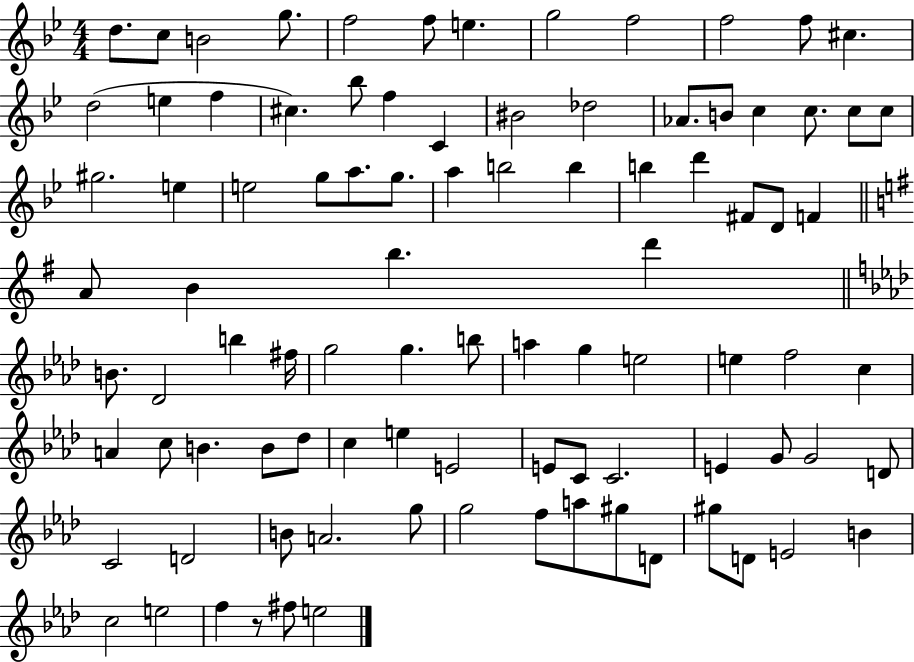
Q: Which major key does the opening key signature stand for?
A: Bb major